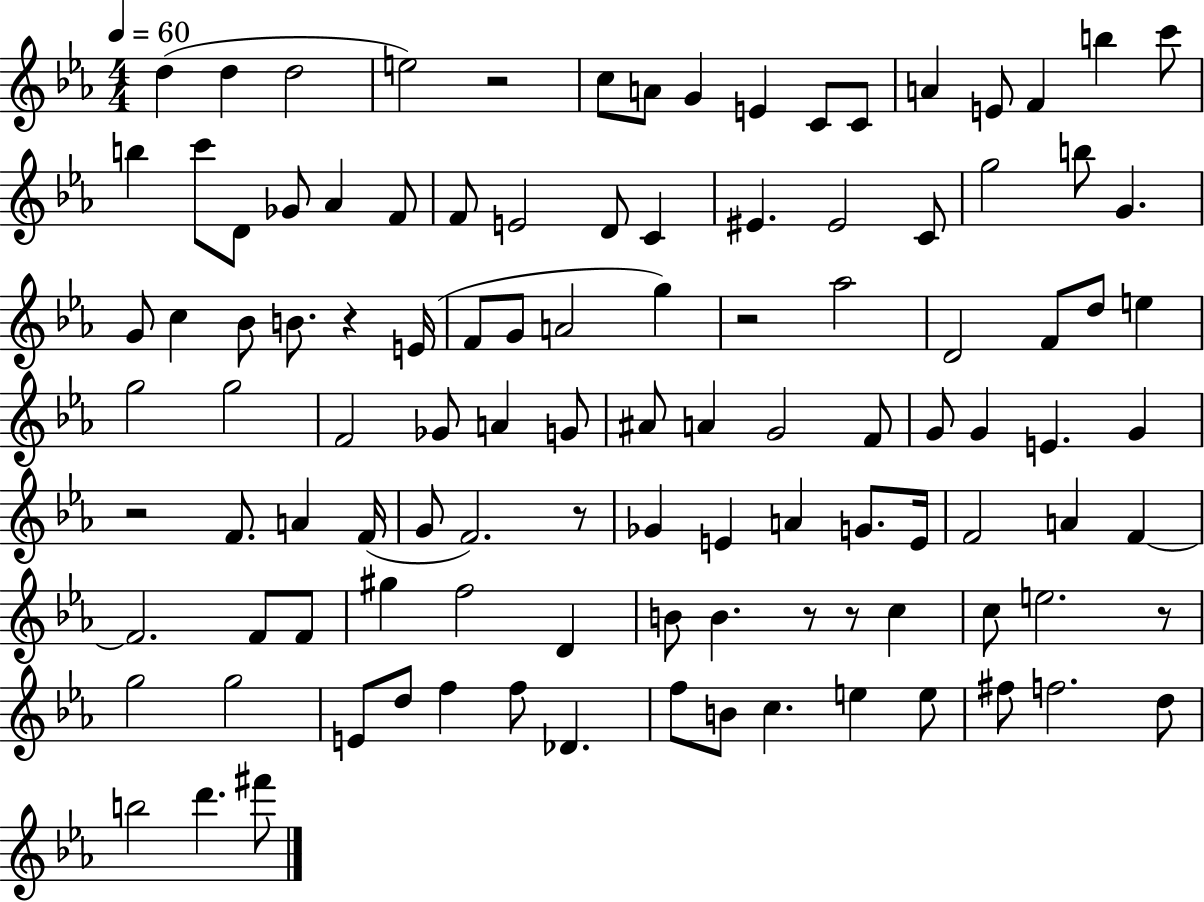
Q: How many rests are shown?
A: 8